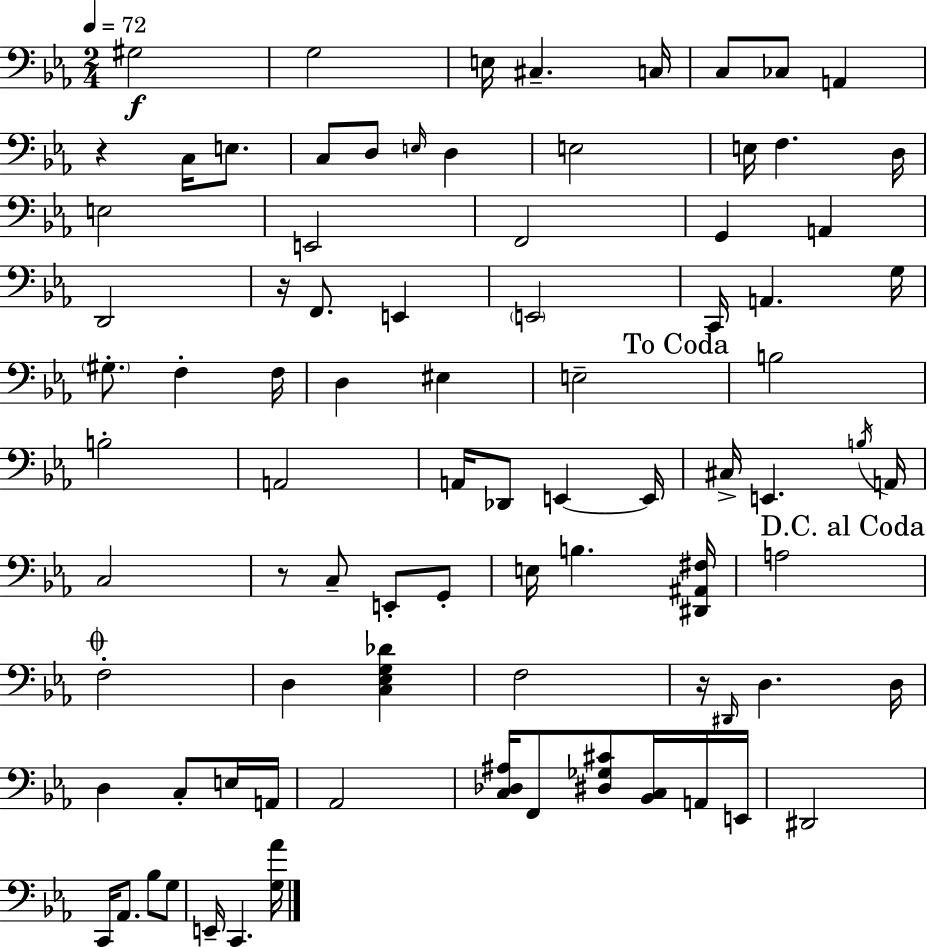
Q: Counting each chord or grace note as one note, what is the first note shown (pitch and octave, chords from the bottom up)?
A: G#3